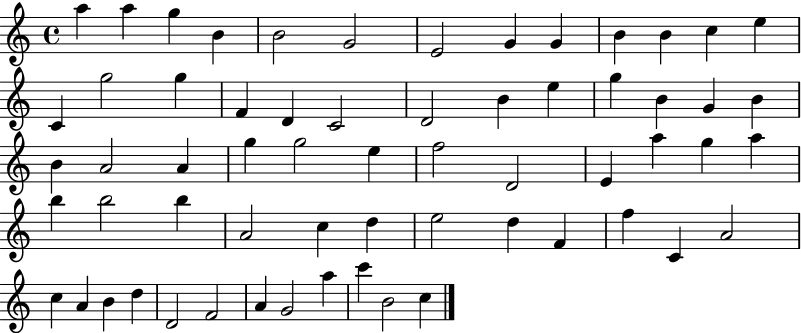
{
  \clef treble
  \time 4/4
  \defaultTimeSignature
  \key c \major
  a''4 a''4 g''4 b'4 | b'2 g'2 | e'2 g'4 g'4 | b'4 b'4 c''4 e''4 | \break c'4 g''2 g''4 | f'4 d'4 c'2 | d'2 b'4 e''4 | g''4 b'4 g'4 b'4 | \break b'4 a'2 a'4 | g''4 g''2 e''4 | f''2 d'2 | e'4 a''4 g''4 a''4 | \break b''4 b''2 b''4 | a'2 c''4 d''4 | e''2 d''4 f'4 | f''4 c'4 a'2 | \break c''4 a'4 b'4 d''4 | d'2 f'2 | a'4 g'2 a''4 | c'''4 b'2 c''4 | \break \bar "|."
}